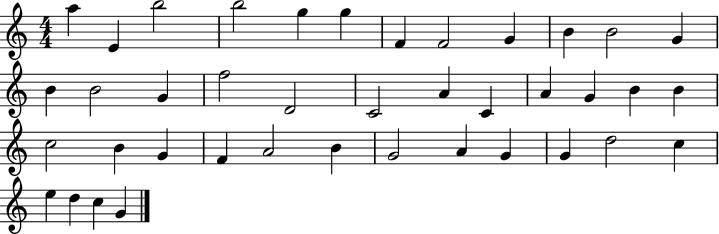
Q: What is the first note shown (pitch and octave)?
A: A5